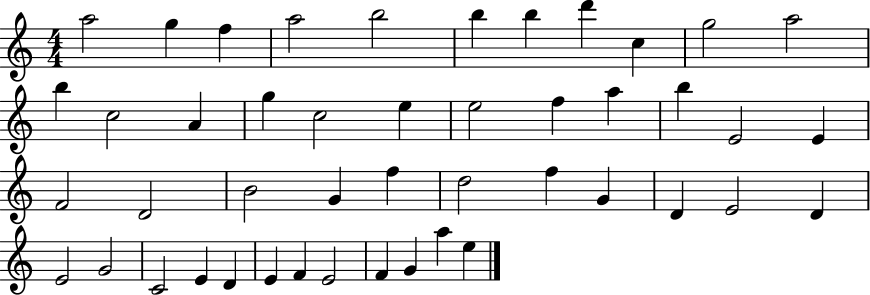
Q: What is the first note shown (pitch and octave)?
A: A5